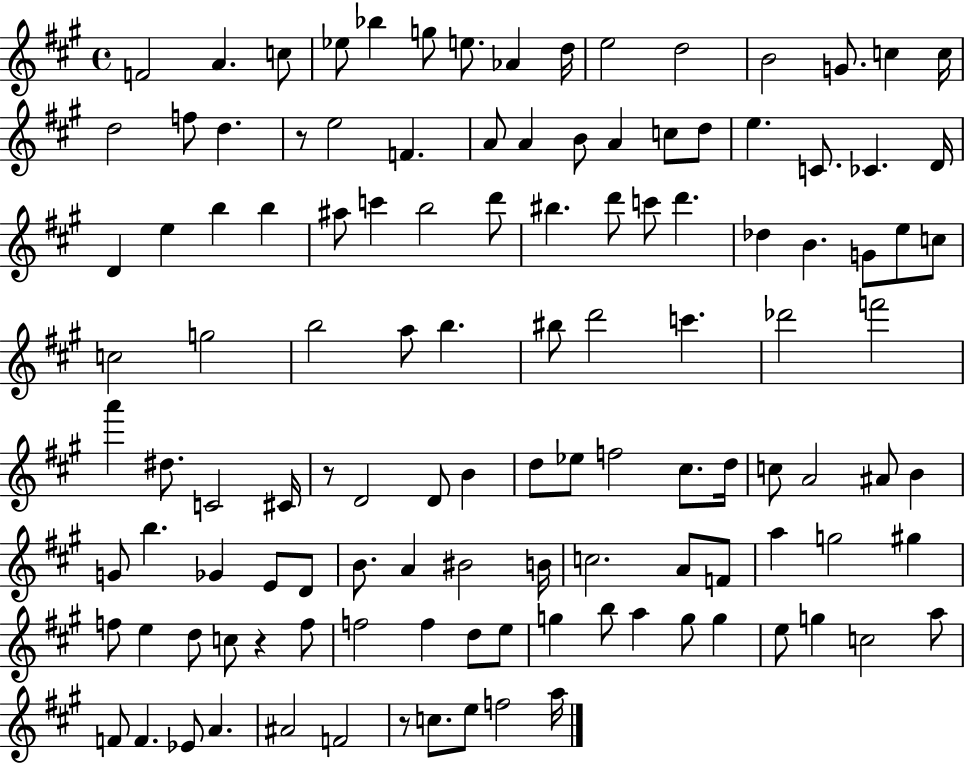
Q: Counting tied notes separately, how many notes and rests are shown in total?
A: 120